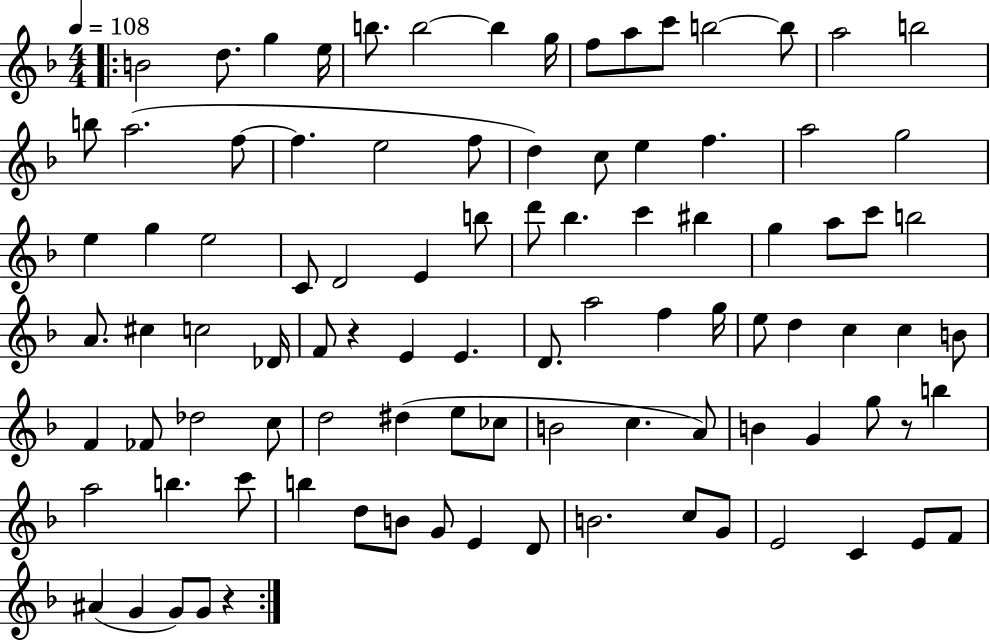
B4/h D5/e. G5/q E5/s B5/e. B5/h B5/q G5/s F5/e A5/e C6/e B5/h B5/e A5/h B5/h B5/e A5/h. F5/e F5/q. E5/h F5/e D5/q C5/e E5/q F5/q. A5/h G5/h E5/q G5/q E5/h C4/e D4/h E4/q B5/e D6/e Bb5/q. C6/q B#5/q G5/q A5/e C6/e B5/h A4/e. C#5/q C5/h Db4/s F4/e R/q E4/q E4/q. D4/e. A5/h F5/q G5/s E5/e D5/q C5/q C5/q B4/e F4/q Fb4/e Db5/h C5/e D5/h D#5/q E5/e Cb5/e B4/h C5/q. A4/e B4/q G4/q G5/e R/e B5/q A5/h B5/q. C6/e B5/q D5/e B4/e G4/e E4/q D4/e B4/h. C5/e G4/e E4/h C4/q E4/e F4/e A#4/q G4/q G4/e G4/e R/q